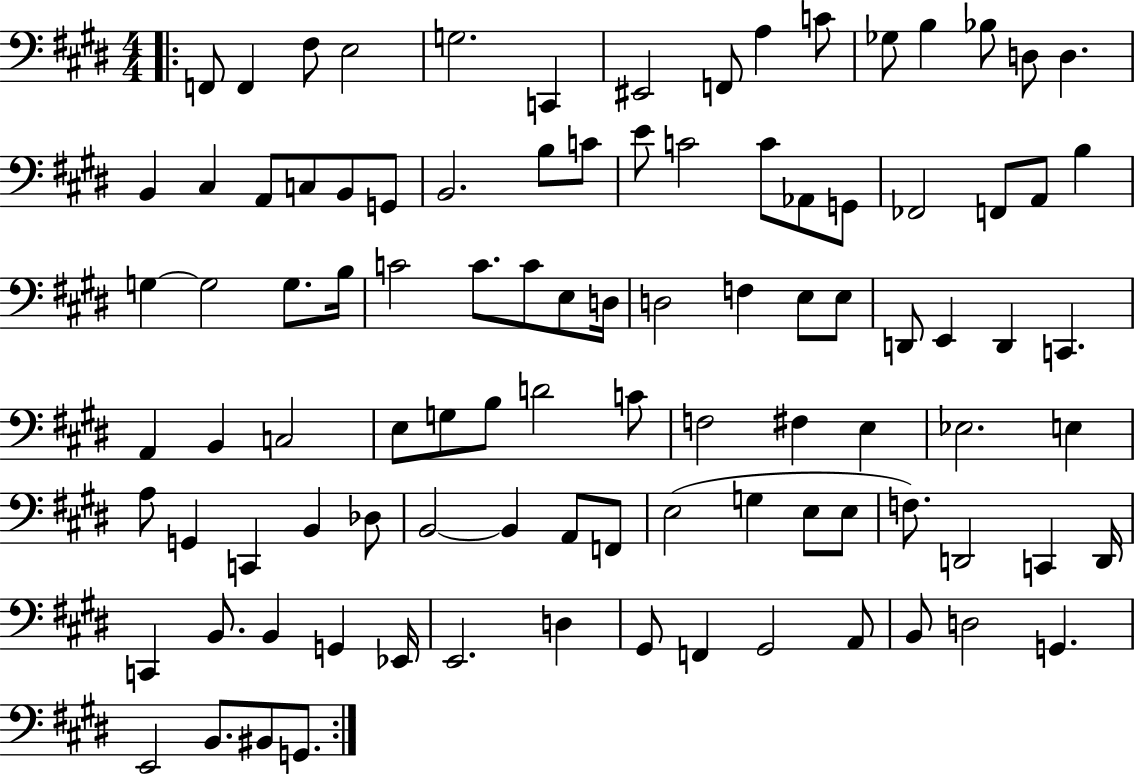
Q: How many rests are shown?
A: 0